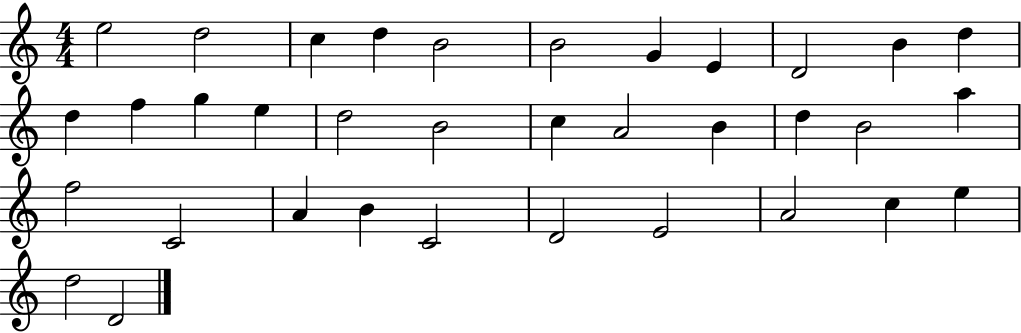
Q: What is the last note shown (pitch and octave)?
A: D4